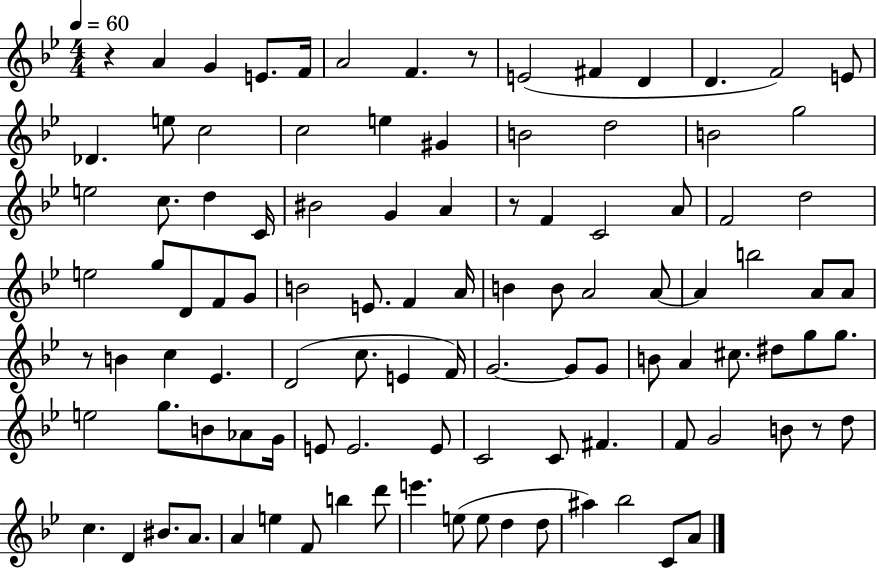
X:1
T:
M:4/4
L:1/8
Q:1/4=60
K:Bb
z2 A2 G2 =E3/2 F/2 | A4 F3 z | (=E4 ^F2 D2 | D3 F4) =E |
_D3 =e c4 | c4 =e2 ^G2 | =B4 d4 | =B4 g4 |
=e4 c3/2 d2 C/2 | ^B4 G2 A2 | z F2 C4 A | F4 d4 |
=e4 g D F G | =B4 =E3/2 F2 A/2 | =B2 =B A4 A- | A2 =b4 A A |
z =B2 c2 E3 | (D4 c3/2 =E2 F/2) | G6- G G | =B A2 ^c3/2 ^d g g3/2 |
=e4 g3/2 =B _A G/2 | =E =E6 =E | C4 C ^F3 | F G4 =B z d |
c3 D2 ^B3/2 A3/2 | A2 =e2 F =b2 d' | =e'3 (=e =e d2 d | ^a2) b4 C =A |]